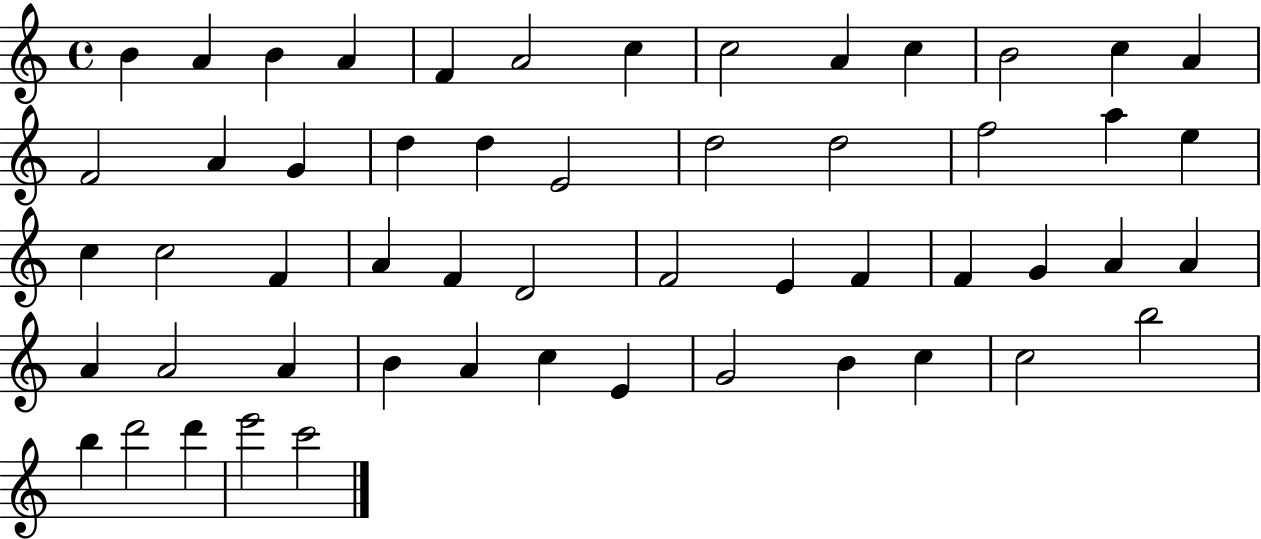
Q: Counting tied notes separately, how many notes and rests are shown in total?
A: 54